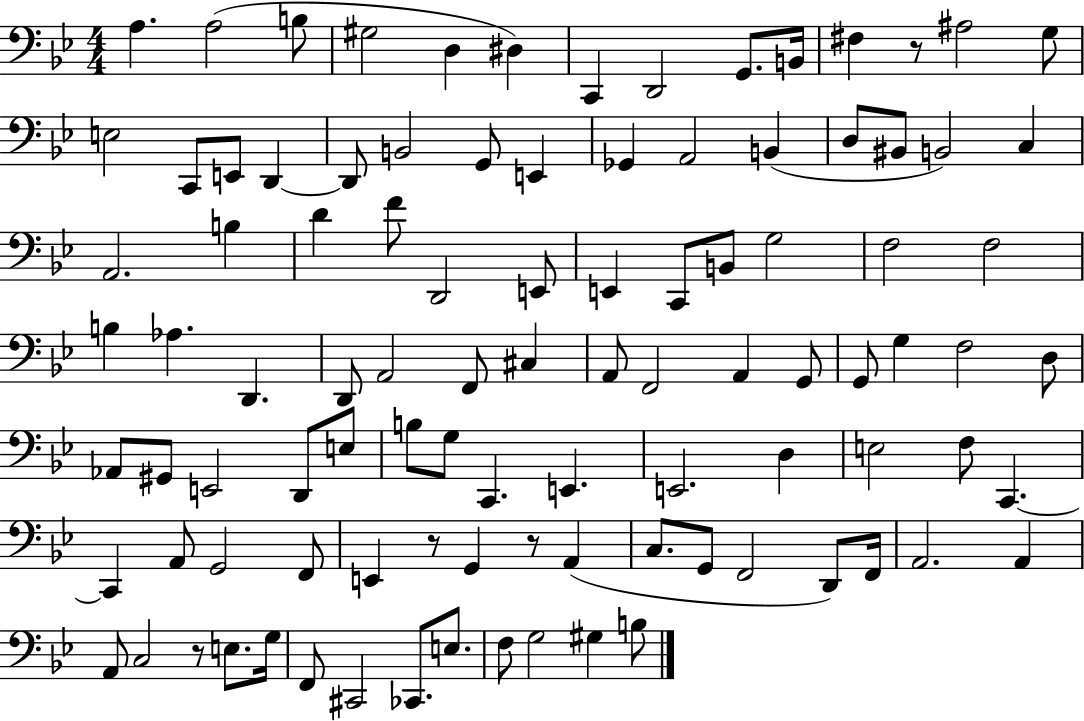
A3/q. A3/h B3/e G#3/h D3/q D#3/q C2/q D2/h G2/e. B2/s F#3/q R/e A#3/h G3/e E3/h C2/e E2/e D2/q D2/e B2/h G2/e E2/q Gb2/q A2/h B2/q D3/e B#2/e B2/h C3/q A2/h. B3/q D4/q F4/e D2/h E2/e E2/q C2/e B2/e G3/h F3/h F3/h B3/q Ab3/q. D2/q. D2/e A2/h F2/e C#3/q A2/e F2/h A2/q G2/e G2/e G3/q F3/h D3/e Ab2/e G#2/e E2/h D2/e E3/e B3/e G3/e C2/q. E2/q. E2/h. D3/q E3/h F3/e C2/q. C2/q A2/e G2/h F2/e E2/q R/e G2/q R/e A2/q C3/e. G2/e F2/h D2/e F2/s A2/h. A2/q A2/e C3/h R/e E3/e. G3/s F2/e C#2/h Cb2/e. E3/e. F3/e G3/h G#3/q B3/e